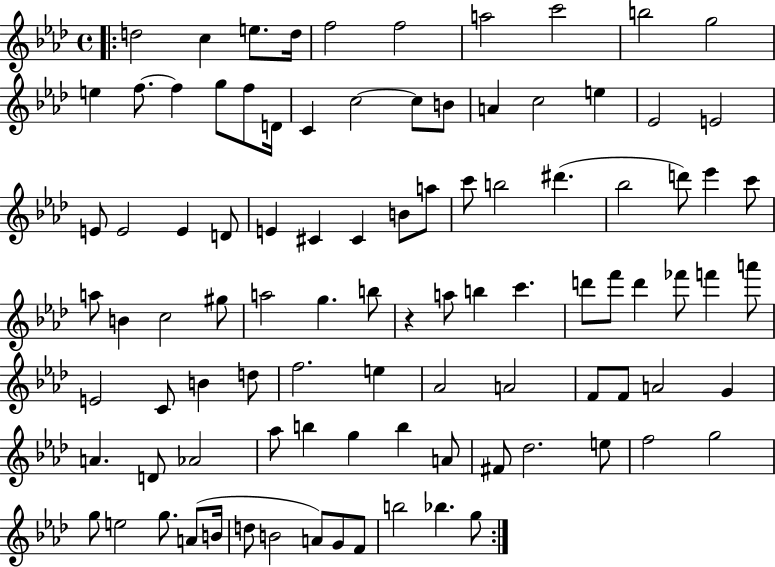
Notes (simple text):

D5/h C5/q E5/e. D5/s F5/h F5/h A5/h C6/h B5/h G5/h E5/q F5/e. F5/q G5/e F5/e D4/s C4/q C5/h C5/e B4/e A4/q C5/h E5/q Eb4/h E4/h E4/e E4/h E4/q D4/e E4/q C#4/q C#4/q B4/e A5/e C6/e B5/h D#6/q. Bb5/h D6/e Eb6/q C6/e A5/e B4/q C5/h G#5/e A5/h G5/q. B5/e R/q A5/e B5/q C6/q. D6/e F6/e D6/q Fb6/e F6/q A6/e E4/h C4/e B4/q D5/e F5/h. E5/q Ab4/h A4/h F4/e F4/e A4/h G4/q A4/q. D4/e Ab4/h Ab5/e B5/q G5/q B5/q A4/e F#4/e Db5/h. E5/e F5/h G5/h G5/e E5/h G5/e. A4/e B4/s D5/e B4/h A4/e G4/e F4/e B5/h Bb5/q. G5/e